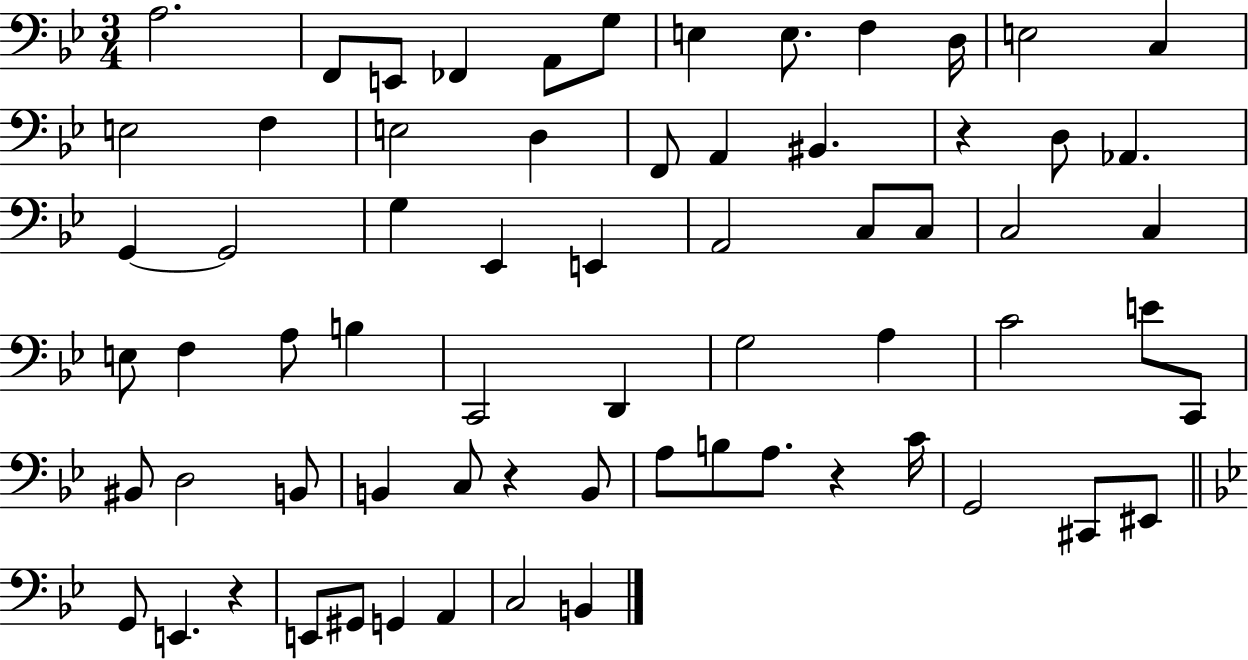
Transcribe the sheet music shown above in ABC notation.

X:1
T:
M:3/4
L:1/8
K:Bb clef=bass
A,6 | F,, =E,, _F,,2 A,, G, | =E,2 =E,3/2 F,2 D,/2 | =E,4 C,2 |
=E,4 F,2 | =E,4 D,2 | F,, A,,2 ^B,,3 | z2 D, _A,,3 |
G,,2- G,,4 | G,2 E,,2 =E,,2 | A,,4 C, C, | C,4 C,2 |
=E, F,2 A, =B,2 | C,,4 D,,2 | G,4 A,2 | C4 =E C,, |
^B,, D,4 =B,, | =B,,2 C, z2 =B,, | A, =B, A,3/2 z2 C/2 | G,,4 ^C,, ^E,, ||
K:Gm clef=bass
G,, =E,,3 z2 | =E,, ^G,, =G,,2 A,,2 | C,4 =B,,2 |]